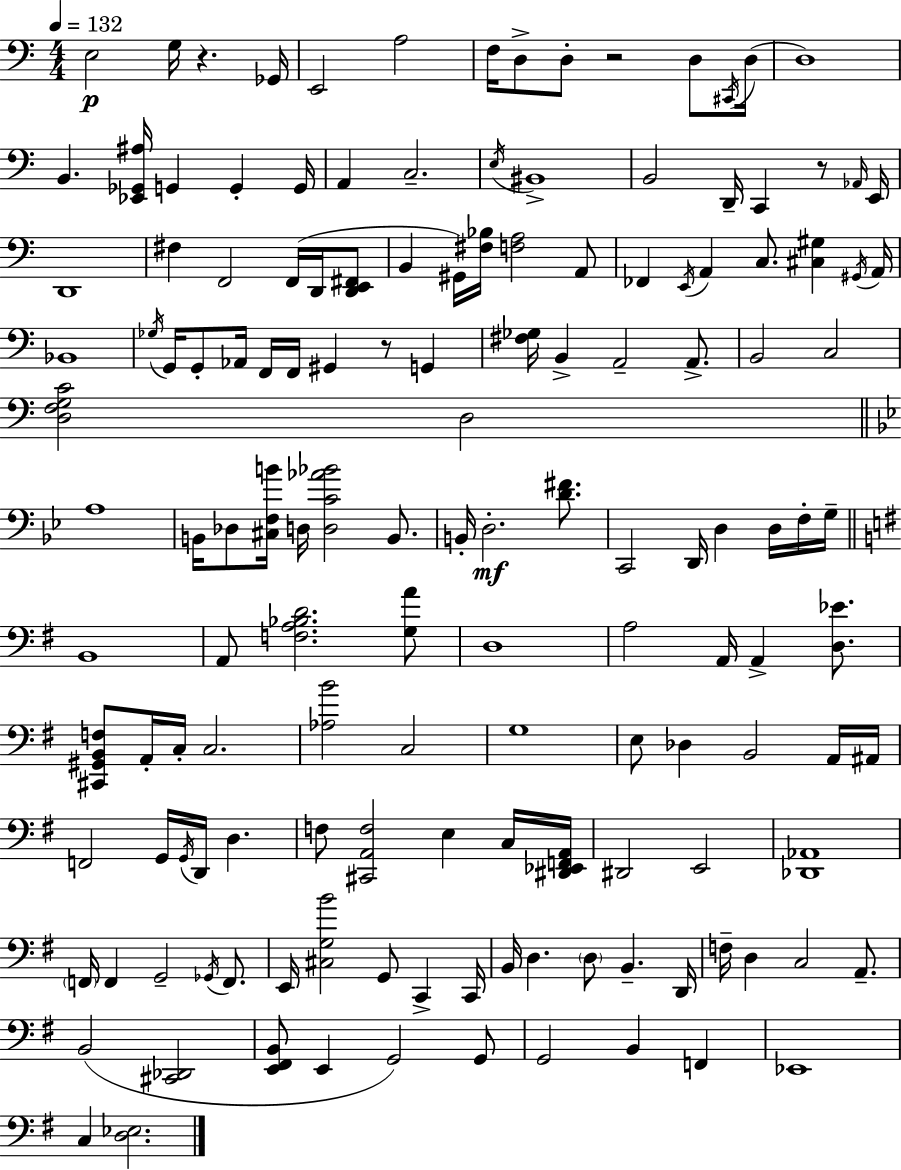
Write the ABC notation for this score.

X:1
T:
M:4/4
L:1/8
Q:1/4=132
K:Am clef=bass
!p!E,4 G,/2 z3 _G,,/2 | E,,4 A,4 | F,/2 !accent!D, .D, z4 D, {/^C,,/2} (D,/2 | D,8) |
B,,3 [_E,,_G,,^A,]/2 =G,,2 .=G,,2 =G,,/2 | A,,2 !tenuto!C,6 | {/E,/2} !accent!^B,,8 | B,,4 !tenuto!D,,/2 C,,2 z {_A,,/2} E,,/2 |
D,,8 | ^F,2 =F,,4 (=F,,/2 D,,/2 [D,,E,,^F,,] | B,,2 ^G,,/2) [^F,_B,]/2 [=F,A,]4 A,, | _F,,2 {/E,,/2} A,,2 C,3/2 [^C,^G,]2 {/^G,,/2} A,,/2 |
_B,,8 | {/_G,/2} =G,,/2 .=G,, _A,,/2 F,,/2 F,,/2 ^G,,2 z =G,,2 | [^F,_G,]/2 !accent!B,,2 !tenuto!A,,4 !accent!A,,3/2 | B,,4 C,4 |
[D,F,G,C]4 D,4 ||
K:Bb clef=bass
A,8 | =B,,/2 _D, [^C,F,=B]/2 =D,/2 [=D,=C_A_B]4 =B,,3/2 | .=B,,/2 !mf!.D,6 [D^F]3/2 | C,,4 D,,/2 D,2 D,/2 .F,/2 !tenuto!G,/2 ||
K:Em clef=bass
B,,8 | A,, [=F,A,_B,D]6 [G,A] | D,8 | A,4 A,,/2 !accent!A,,2 [D,_E]3/2 |
[^C,,^G,,B,,=F,] .A,,/2 .=C,/2 =C,6 | [_A,B]4 C,4 | G,8 | E, _D,2 B,,4 A,,/2 ^A,,/2 |
=F,,4 G,,/2 {/G,,/2} D,,/2 D,3 | =F, [^C,,A,,=F,]4 E,2 =C,/2 [^D,,_E,,=F,,A,,]/2 | ^D,,4 E,,4 | [_D,,_A,,]8 |
=F,,/2 =F,,2 !tenuto!G,,4 {/_G,,/2} =F,,3/2 | E,,/2 [^C,G,B]4 G,, !accent!=C,,2 =C,,/2 | B,,/2 D,3 D, !tenuto!B,,3 D,,/2 | !tenuto!=F,/2 D,2 C,4 !tenuto!A,,3/2 |
(B,,4 [^C,,_D,,]4 | [E,,F,,B,,] E,,2 G,,4) G,, | G,,4 B,,2 =F,,2 | _E,,8 |
C,2 [D,_E,]6 |]